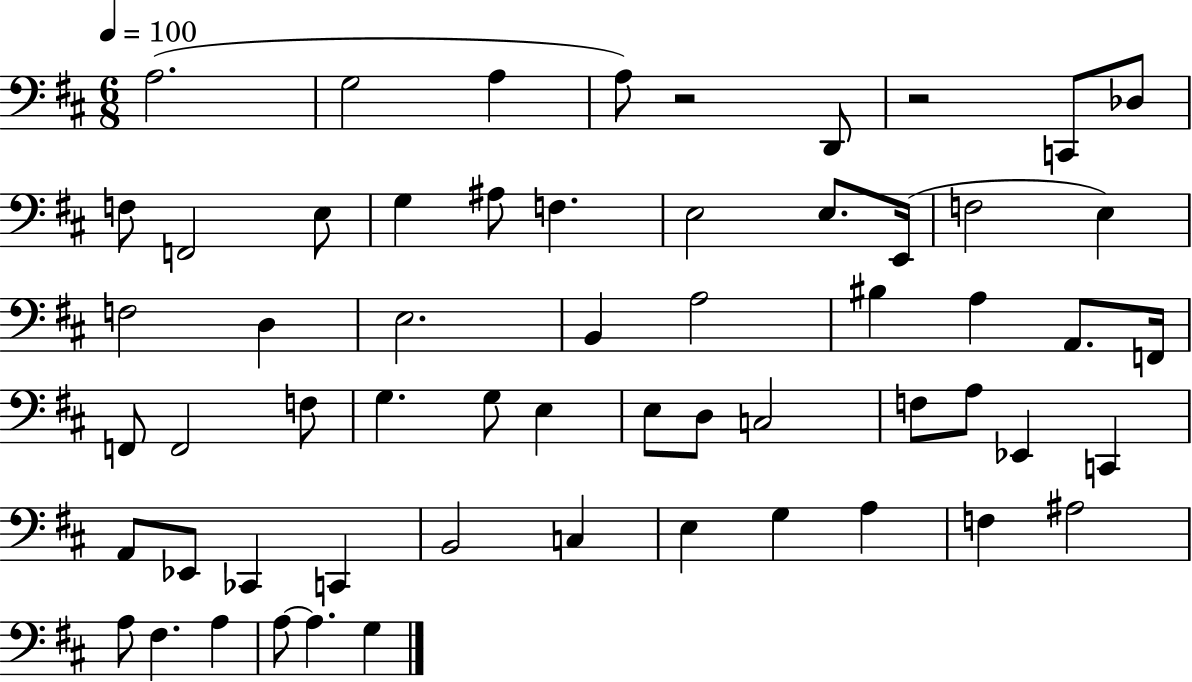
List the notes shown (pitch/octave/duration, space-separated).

A3/h. G3/h A3/q A3/e R/h D2/e R/h C2/e Db3/e F3/e F2/h E3/e G3/q A#3/e F3/q. E3/h E3/e. E2/s F3/h E3/q F3/h D3/q E3/h. B2/q A3/h B#3/q A3/q A2/e. F2/s F2/e F2/h F3/e G3/q. G3/e E3/q E3/e D3/e C3/h F3/e A3/e Eb2/q C2/q A2/e Eb2/e Cb2/q C2/q B2/h C3/q E3/q G3/q A3/q F3/q A#3/h A3/e F#3/q. A3/q A3/e A3/q. G3/q